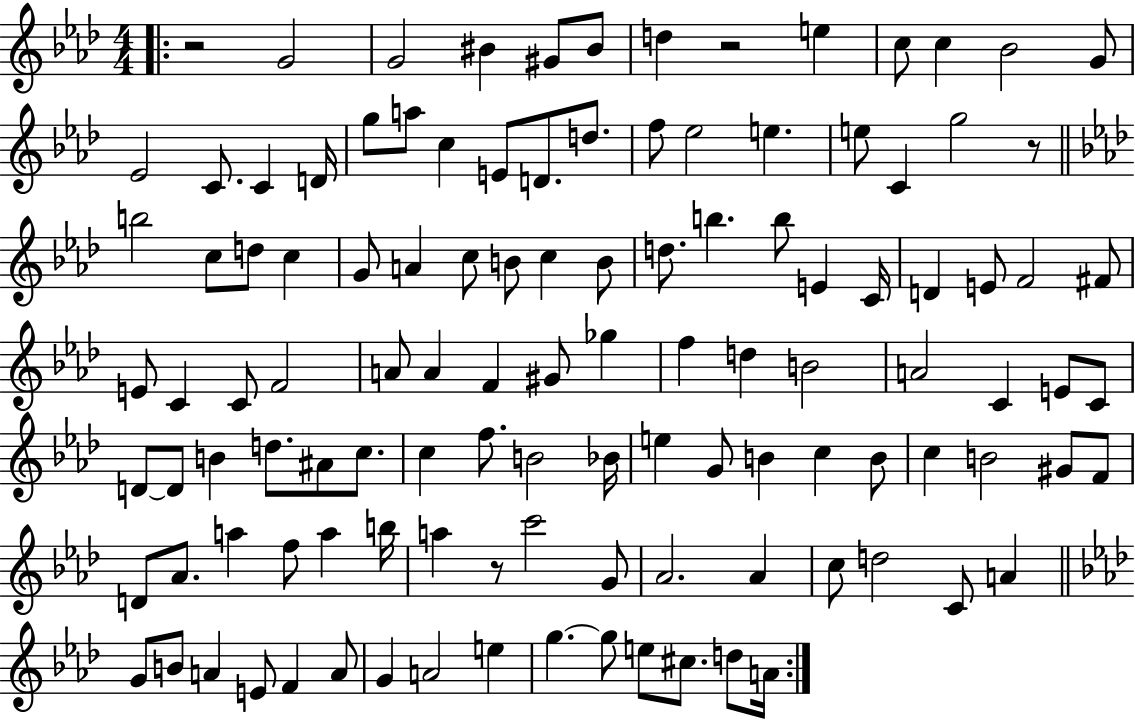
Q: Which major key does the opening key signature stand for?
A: Ab major